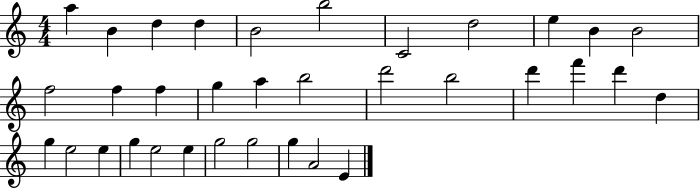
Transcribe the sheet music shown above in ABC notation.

X:1
T:
M:4/4
L:1/8
K:C
a2 B2 d2 d2 | B4 b4 | C4 d4 | e2 B2 B4 |
f4 f2 f2 | g2 a2 b4 | d'4 b4 | d'2 f'2 d'2 d2 |
g2 e4 e2 | g2 e4 e2 | g4 g4 | g2 A4 E2 |]